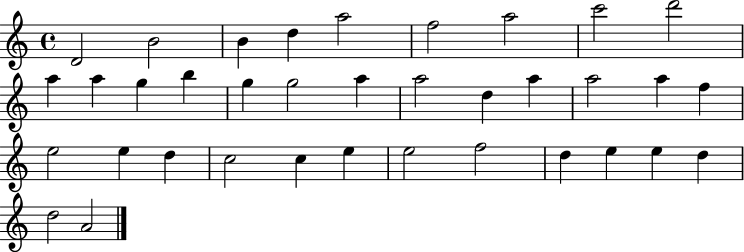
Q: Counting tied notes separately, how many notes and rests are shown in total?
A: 36